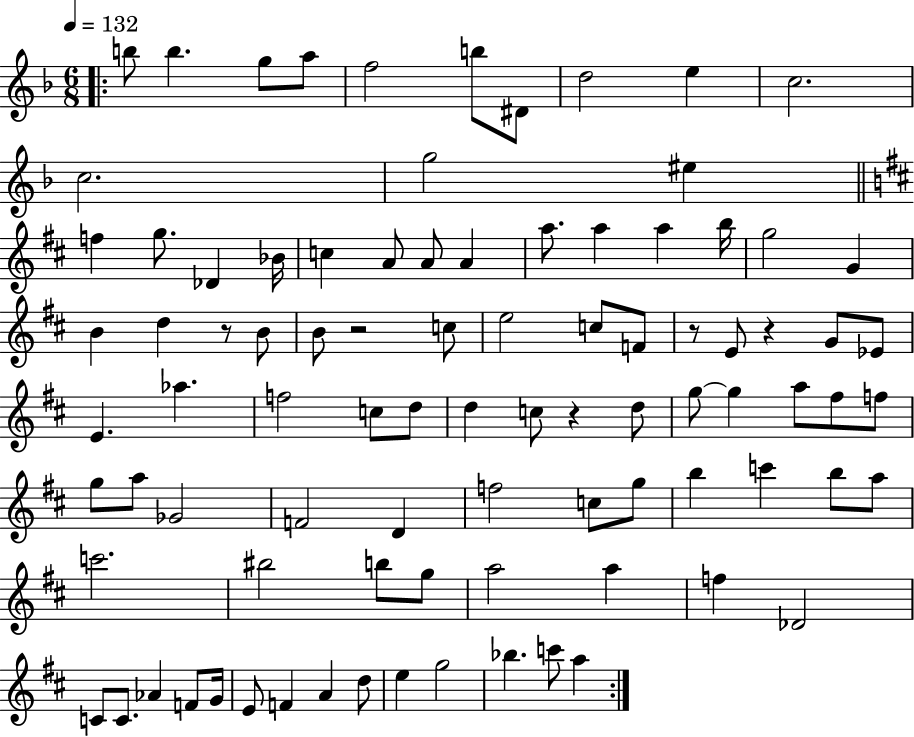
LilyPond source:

{
  \clef treble
  \numericTimeSignature
  \time 6/8
  \key f \major
  \tempo 4 = 132
  \repeat volta 2 { \bar ".|:" b''8 b''4. g''8 a''8 | f''2 b''8 dis'8 | d''2 e''4 | c''2. | \break c''2. | g''2 eis''4 | \bar "||" \break \key d \major f''4 g''8. des'4 bes'16 | c''4 a'8 a'8 a'4 | a''8. a''4 a''4 b''16 | g''2 g'4 | \break b'4 d''4 r8 b'8 | b'8 r2 c''8 | e''2 c''8 f'8 | r8 e'8 r4 g'8 ees'8 | \break e'4. aes''4. | f''2 c''8 d''8 | d''4 c''8 r4 d''8 | g''8~ g''4 a''8 fis''8 f''8 | \break g''8 a''8 ges'2 | f'2 d'4 | f''2 c''8 g''8 | b''4 c'''4 b''8 a''8 | \break c'''2. | bis''2 b''8 g''8 | a''2 a''4 | f''4 des'2 | \break c'8 c'8. aes'4 f'8 g'16 | e'8 f'4 a'4 d''8 | e''4 g''2 | bes''4. c'''8 a''4 | \break }
}